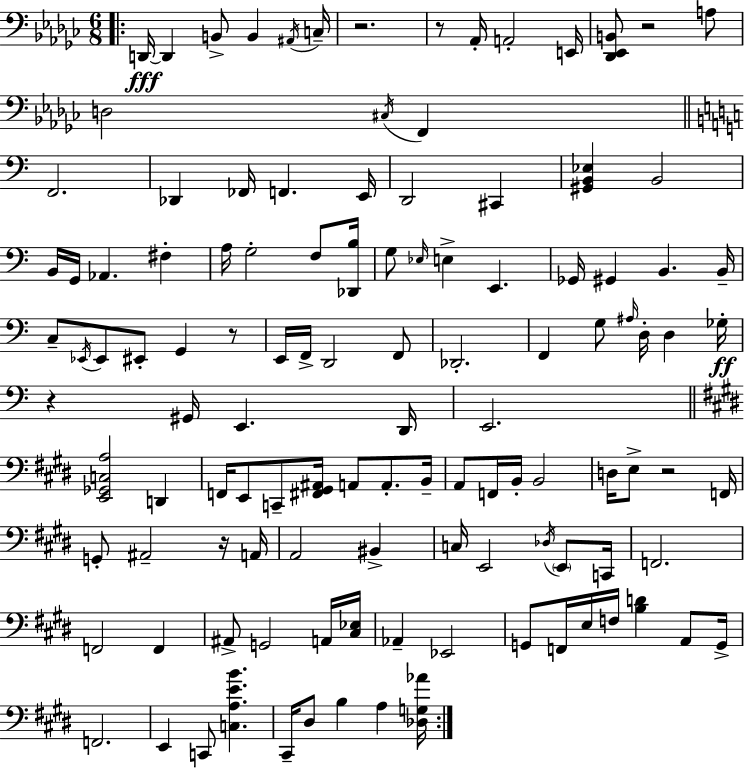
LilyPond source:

{
  \clef bass
  \numericTimeSignature
  \time 6/8
  \key ees \minor
  \repeat volta 2 { \bar ".|:" d,16~\fff d,4 b,8-> b,4 \acciaccatura { ais,16 } c16-- | r2. | r8 aes,16-. a,2-. e,16 | <des, ees, b,>8 r2 a8 | \break d2 \acciaccatura { cis16 } f,4 | \bar "||" \break \key c \major f,2. | des,4 fes,16 f,4. e,16 | d,2 cis,4 | <gis, b, ees>4 b,2 | \break b,16 g,16 aes,4. fis4-. | a16 g2-. f8 <des, b>16 | g8 \grace { ees16 } e4-> e,4. | ges,16 gis,4 b,4. b,16-- | \break c8-- \acciaccatura { ees,16 } ees,8 eis,8-. g,4 r8 | e,16 f,16-> d,2 f,8 | des,2.-. | f,4 g8 \grace { ais16 } d16-. d4 ges16-.\ff | \break r4 gis,16 e,4. d,16 | e,2. | \bar "||" \break \key e \major <e, ges, c a>2 d,4 | f,16 e,8 c,8-- <fis, gis, ais,>16 a,8 a,8.-. b,16-- | a,8 f,16 b,16-. b,2 | d16 e8-> r2 f,16 | \break g,8-. ais,2-- r16 a,16 | a,2 bis,4-> | c16 e,2 \acciaccatura { des16 } \parenthesize e,8 c,16 | f,2. | \break f,2 f,4 | ais,8-> g,2 a,16 <cis ees>16 | aes,4-- ees,2 | g,8 f,16 e16 f16 <b d'>4 a,8 g,16-> | \break f,2. | e,4 c,8 <c a e' b'>4. | cis,16-- dis8 b4 a4 <des g aes'>16 | }
}